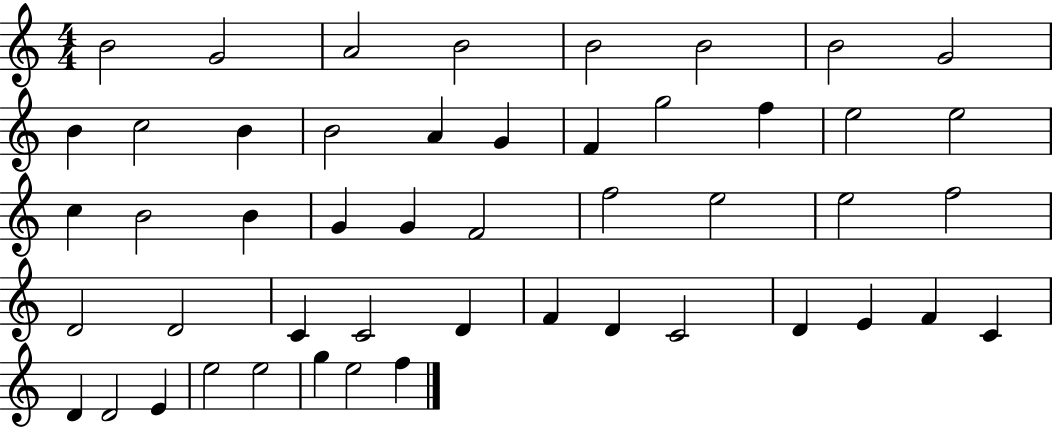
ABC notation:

X:1
T:
M:4/4
L:1/8
K:C
B4 G4 | A4 B4 | B4 B4 | B4 G4 |
B2 c4 B2 | B4 A2 G2 | F2 g4 f2 | e4 e4 |
c2 B4 B2 | G2 G2 F4 | f4 e4 | e4 f4 |
D4 D4 | C2 C4 D2 | F2 D2 C4 | D2 E2 F2 C2 |
D2 D4 E2 | e4 e4 | g2 e4 f2 |]